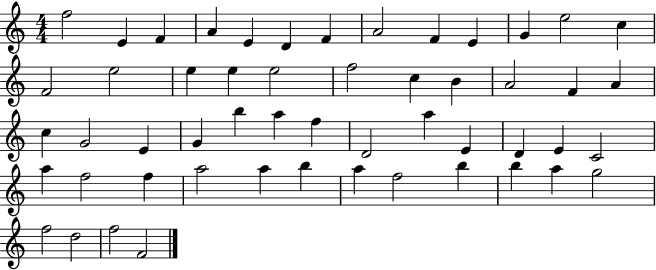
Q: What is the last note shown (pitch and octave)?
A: F4